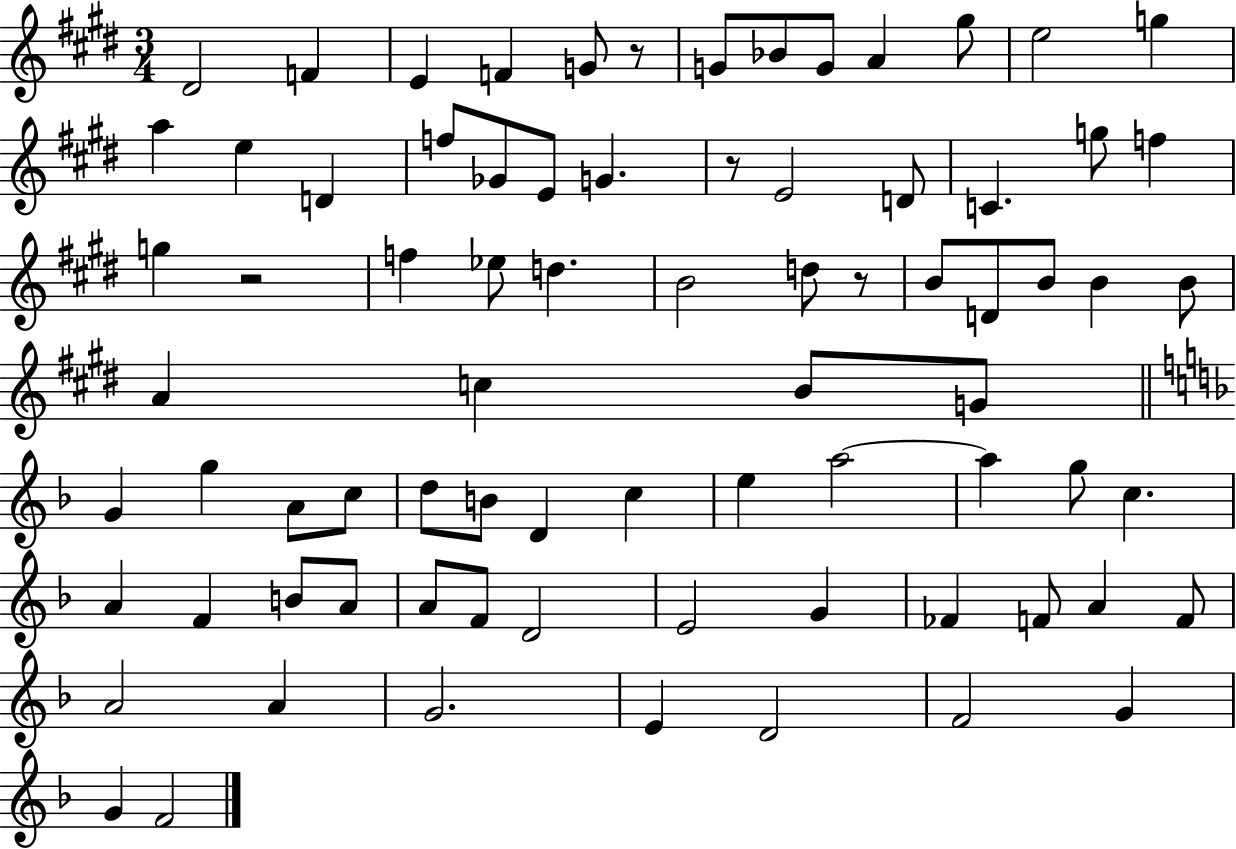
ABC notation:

X:1
T:
M:3/4
L:1/8
K:E
D4 =F2 | E2 =F2 =G z | =G _B =G A2 ^g | e4 =g2 |
a2 e2 =D2 | =f _G E =G3 | z E4 =D | =C3 =g =f2 |
=g2 z4 | =f2 _e =d3 | B4 =d z | B =D B B2 B |
A2 =c2 B =G ||
K:F
G2 g2 A c | d =B D2 c2 | e2 a4- | a2 g c3 |
A2 F2 =B A | A F D4 | E4 G2 | _F2 =F A2 =F |
A4 A2 | G6 | E2 D4 | F4 G2 |
G2 F4 |]